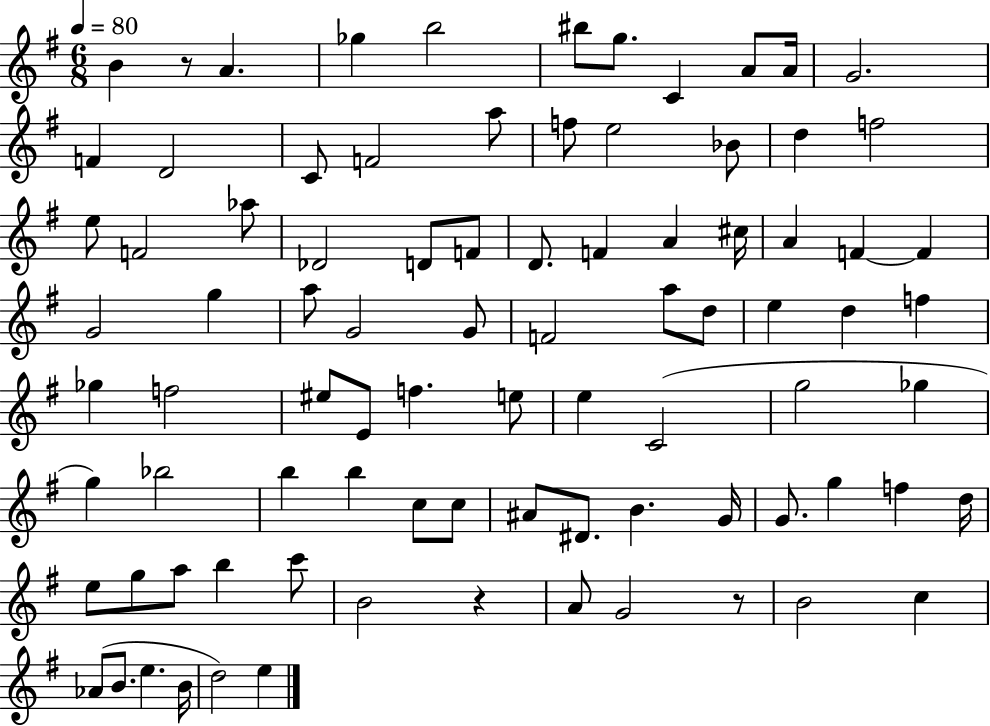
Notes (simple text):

B4/q R/e A4/q. Gb5/q B5/h B#5/e G5/e. C4/q A4/e A4/s G4/h. F4/q D4/h C4/e F4/h A5/e F5/e E5/h Bb4/e D5/q F5/h E5/e F4/h Ab5/e Db4/h D4/e F4/e D4/e. F4/q A4/q C#5/s A4/q F4/q F4/q G4/h G5/q A5/e G4/h G4/e F4/h A5/e D5/e E5/q D5/q F5/q Gb5/q F5/h E#5/e E4/e F5/q. E5/e E5/q C4/h G5/h Gb5/q G5/q Bb5/h B5/q B5/q C5/e C5/e A#4/e D#4/e. B4/q. G4/s G4/e. G5/q F5/q D5/s E5/e G5/e A5/e B5/q C6/e B4/h R/q A4/e G4/h R/e B4/h C5/q Ab4/e B4/e. E5/q. B4/s D5/h E5/q